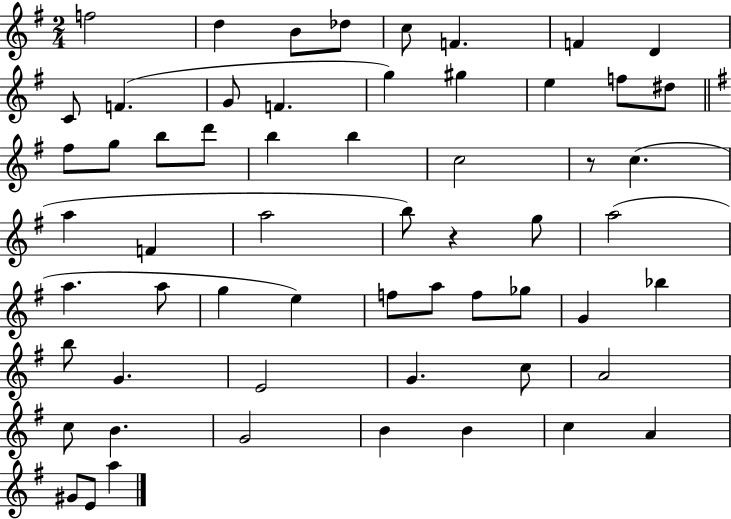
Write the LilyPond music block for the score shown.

{
  \clef treble
  \numericTimeSignature
  \time 2/4
  \key g \major
  f''2 | d''4 b'8 des''8 | c''8 f'4. | f'4 d'4 | \break c'8 f'4.( | g'8 f'4. | g''4) gis''4 | e''4 f''8 dis''8 | \break \bar "||" \break \key e \minor fis''8 g''8 b''8 d'''8 | b''4 b''4 | c''2 | r8 c''4.( | \break a''4 f'4 | a''2 | b''8) r4 g''8 | a''2( | \break a''4. a''8 | g''4 e''4) | f''8 a''8 f''8 ges''8 | g'4 bes''4 | \break b''8 g'4. | e'2 | g'4. c''8 | a'2 | \break c''8 b'4. | g'2 | b'4 b'4 | c''4 a'4 | \break gis'8 e'8 a''4 | \bar "|."
}